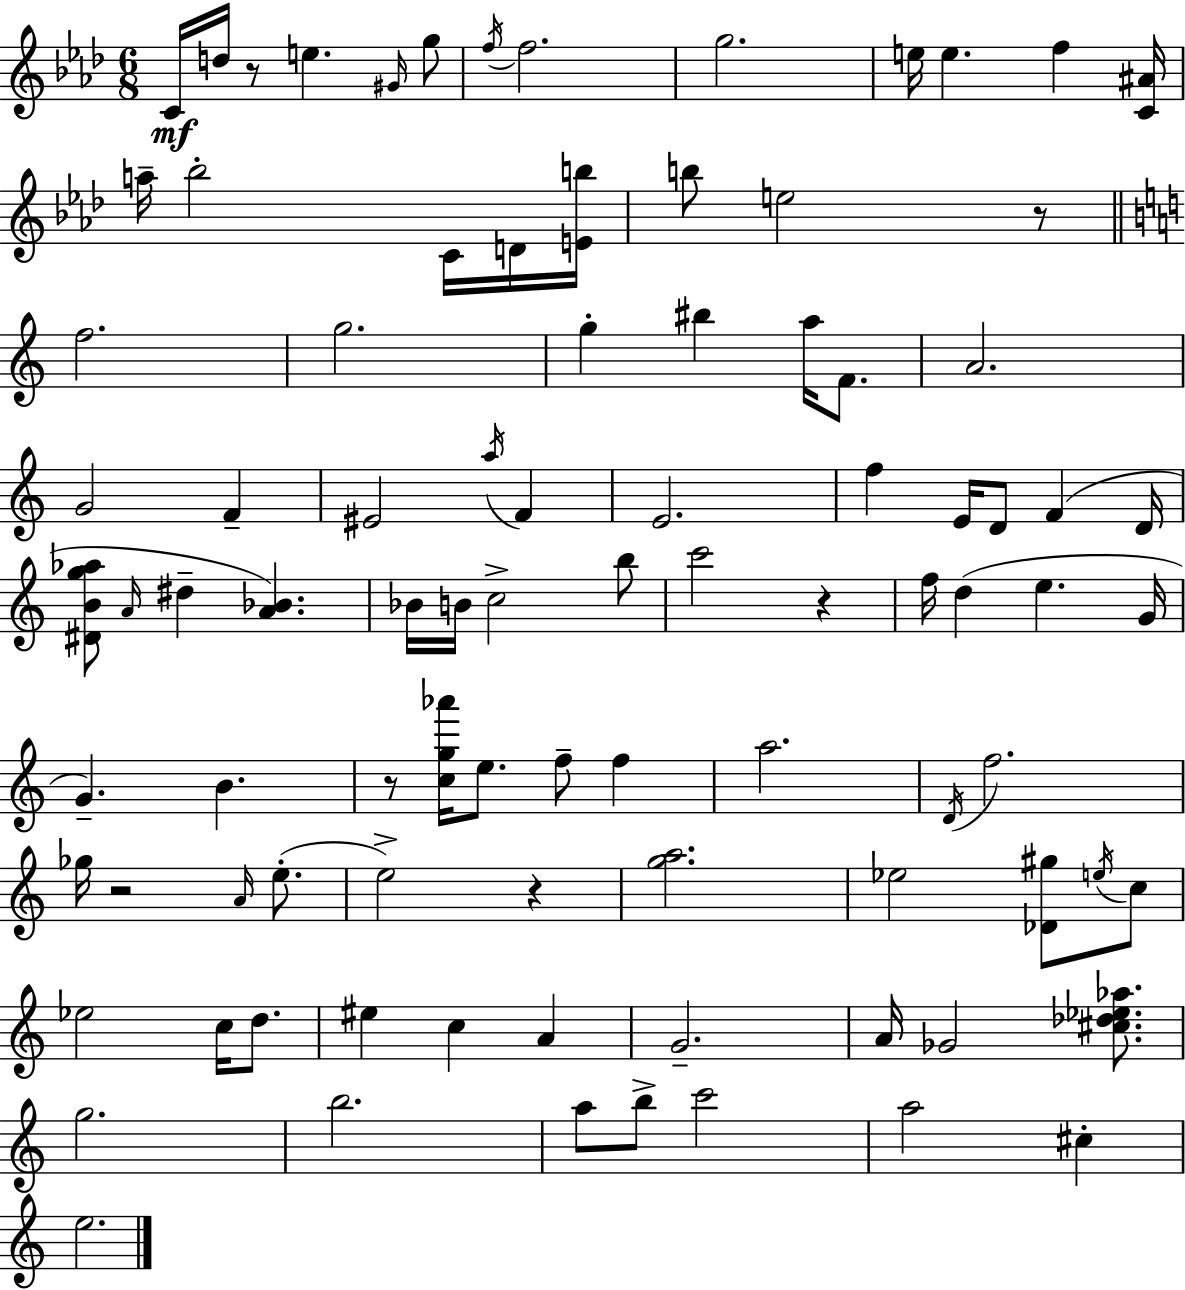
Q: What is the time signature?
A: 6/8